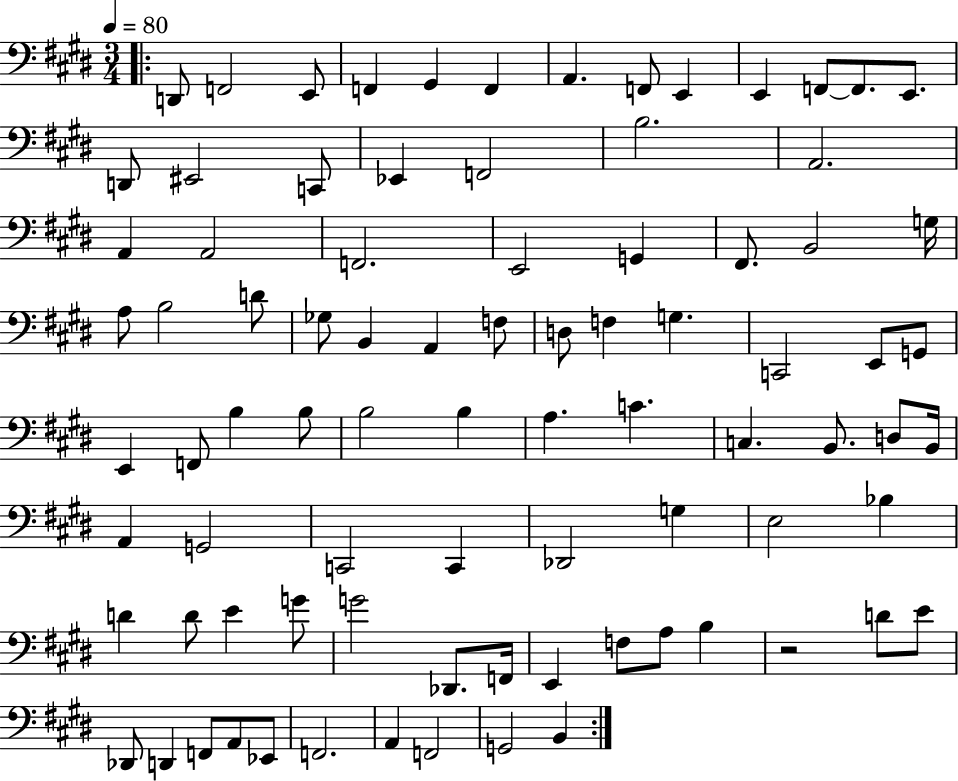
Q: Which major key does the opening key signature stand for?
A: E major